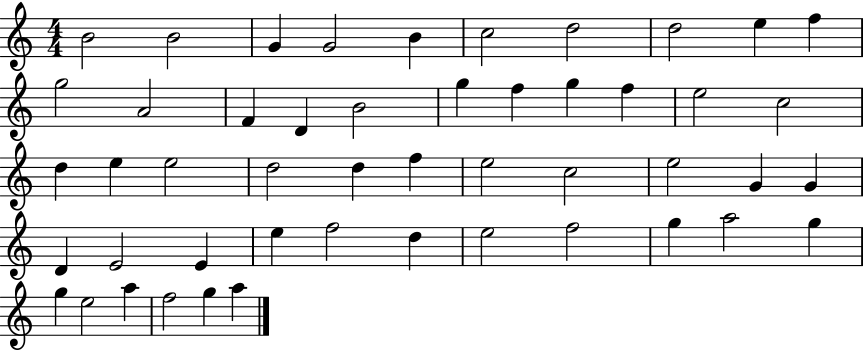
{
  \clef treble
  \numericTimeSignature
  \time 4/4
  \key c \major
  b'2 b'2 | g'4 g'2 b'4 | c''2 d''2 | d''2 e''4 f''4 | \break g''2 a'2 | f'4 d'4 b'2 | g''4 f''4 g''4 f''4 | e''2 c''2 | \break d''4 e''4 e''2 | d''2 d''4 f''4 | e''2 c''2 | e''2 g'4 g'4 | \break d'4 e'2 e'4 | e''4 f''2 d''4 | e''2 f''2 | g''4 a''2 g''4 | \break g''4 e''2 a''4 | f''2 g''4 a''4 | \bar "|."
}